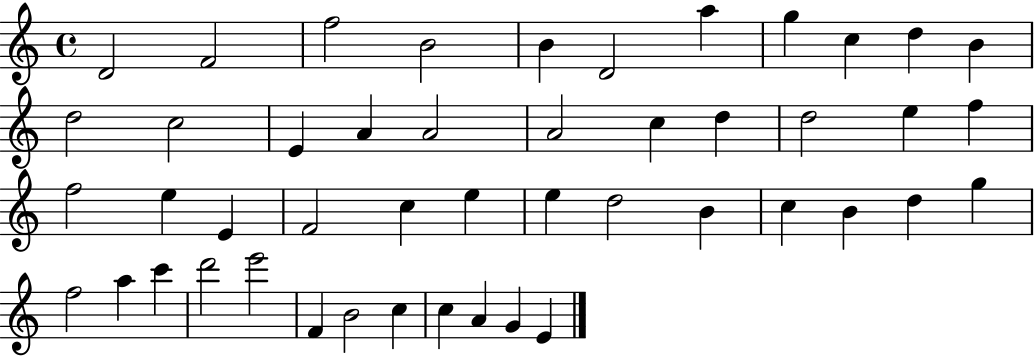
X:1
T:
M:C
L:1/8
K:C
D4 F4 | f4 B4 | B2 D4 a2 | g2 c2 d2 B2 |
d4 c4 | E2 A2 A4 | A4 c2 d2 | d4 e2 f2 |
f4 e2 E2 | F4 c2 e2 | e2 d4 B2 | c2 B2 d2 g2 |
f4 a2 c'2 | d'4 e'4 | F2 B4 c2 | c2 A2 G2 E2 |]